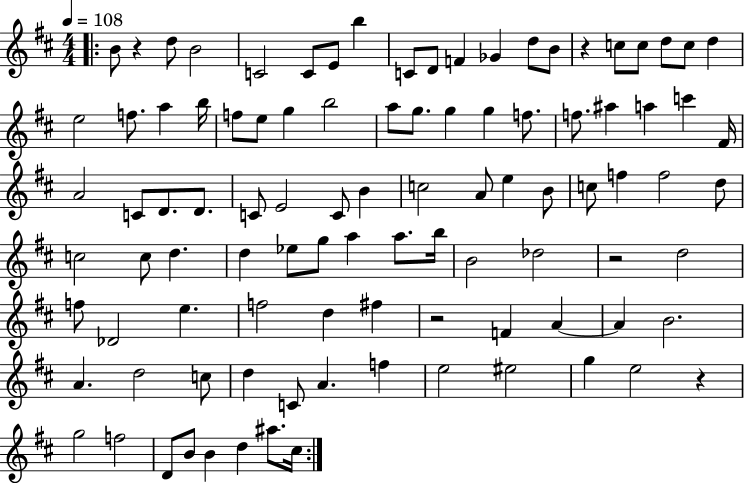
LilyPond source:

{
  \clef treble
  \numericTimeSignature
  \time 4/4
  \key d \major
  \tempo 4 = 108
  \repeat volta 2 { \bar ".|:" b'8 r4 d''8 b'2 | c'2 c'8 e'8 b''4 | c'8 d'8 f'4 ges'4 d''8 b'8 | r4 c''8 c''8 d''8 c''8 d''4 | \break e''2 f''8. a''4 b''16 | f''8 e''8 g''4 b''2 | a''8 g''8. g''4 g''4 f''8. | f''8. ais''4 a''4 c'''4 fis'16 | \break a'2 c'8 d'8. d'8. | c'8 e'2 c'8 b'4 | c''2 a'8 e''4 b'8 | c''8 f''4 f''2 d''8 | \break c''2 c''8 d''4. | d''4 ees''8 g''8 a''4 a''8. b''16 | b'2 des''2 | r2 d''2 | \break f''8 des'2 e''4. | f''2 d''4 fis''4 | r2 f'4 a'4~ | a'4 b'2. | \break a'4. d''2 c''8 | d''4 c'8 a'4. f''4 | e''2 eis''2 | g''4 e''2 r4 | \break g''2 f''2 | d'8 b'8 b'4 d''4 ais''8. cis''16 | }
}